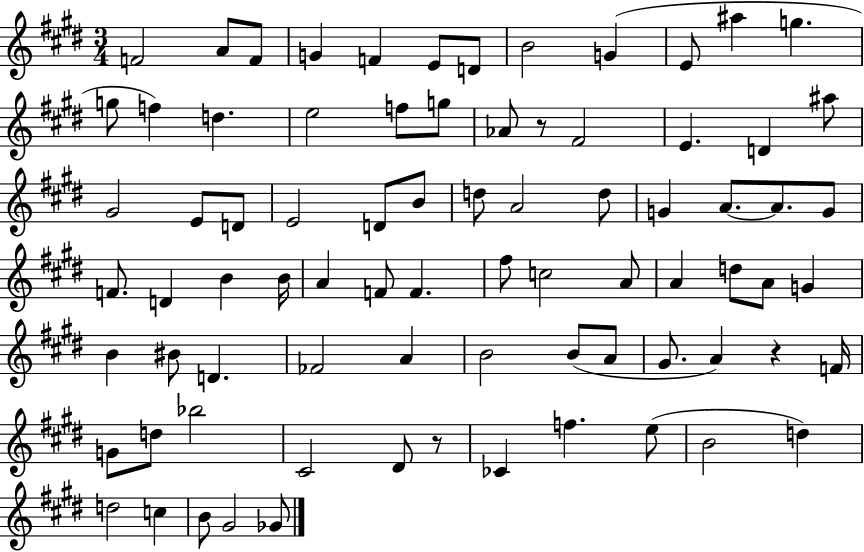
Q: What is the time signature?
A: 3/4